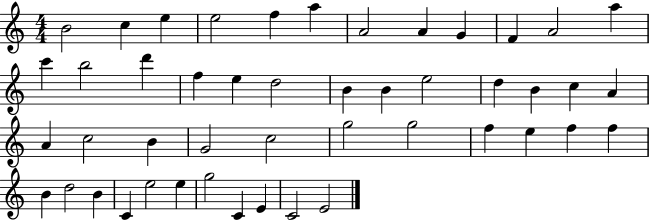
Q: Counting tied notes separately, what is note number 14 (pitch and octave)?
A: B5